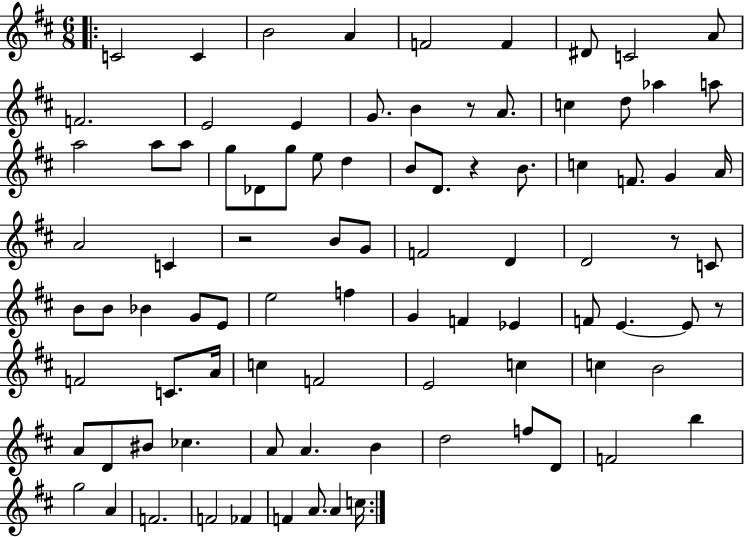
{
  \clef treble
  \numericTimeSignature
  \time 6/8
  \key d \major
  \repeat volta 2 { \bar ".|:" c'2 c'4 | b'2 a'4 | f'2 f'4 | dis'8 c'2 a'8 | \break f'2. | e'2 e'4 | g'8. b'4 r8 a'8. | c''4 d''8 aes''4 a''8 | \break a''2 a''8 a''8 | g''8 des'8 g''8 e''8 d''4 | b'8 d'8. r4 b'8. | c''4 f'8. g'4 a'16 | \break a'2 c'4 | r2 b'8 g'8 | f'2 d'4 | d'2 r8 c'8 | \break b'8 b'8 bes'4 g'8 e'8 | e''2 f''4 | g'4 f'4 ees'4 | f'8 e'4.~ e'8 r8 | \break f'2 c'8. a'16 | c''4 f'2 | e'2 c''4 | c''4 b'2 | \break a'8 d'8 bis'8 ces''4. | a'8 a'4. b'4 | d''2 f''8 d'8 | f'2 b''4 | \break g''2 a'4 | f'2. | f'2 fes'4 | f'4 a'8. a'4 c''16 | \break }
}